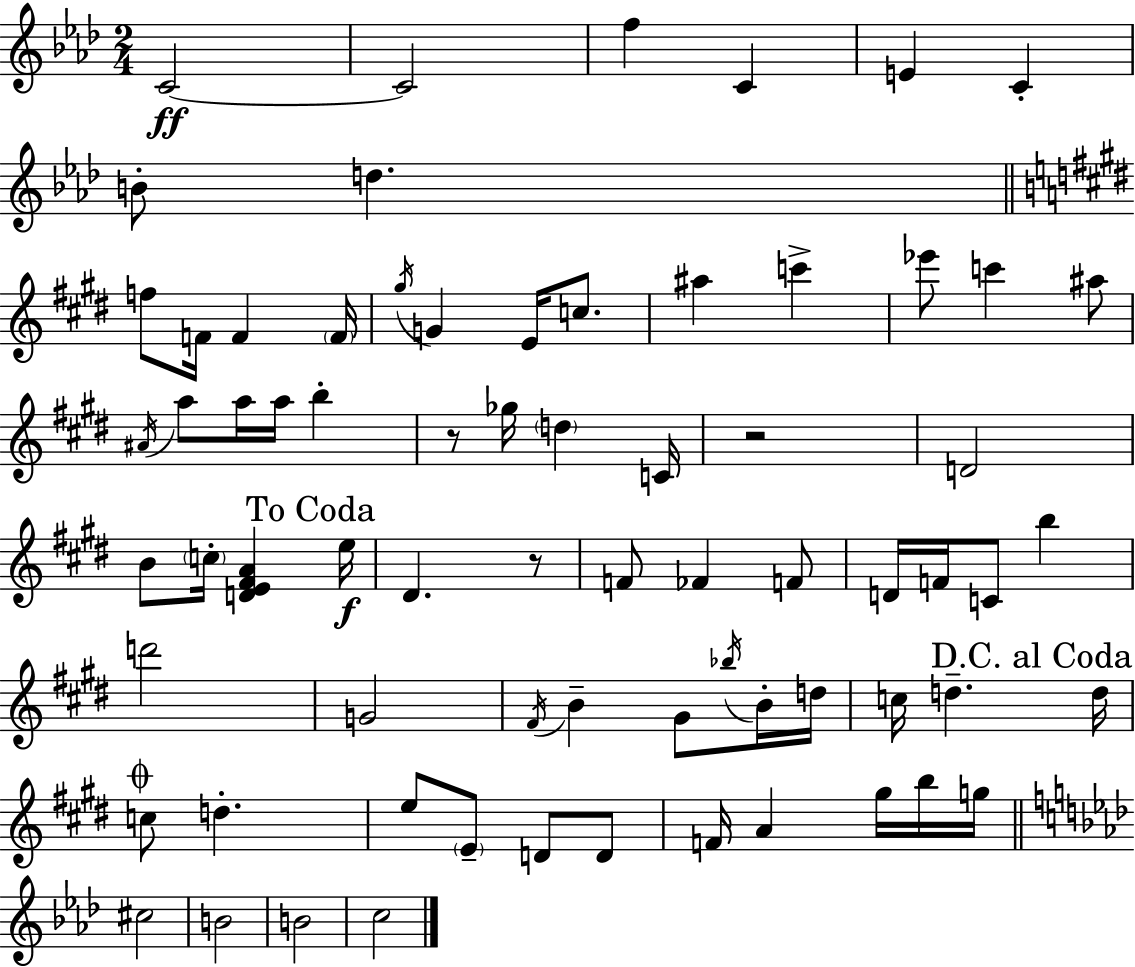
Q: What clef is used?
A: treble